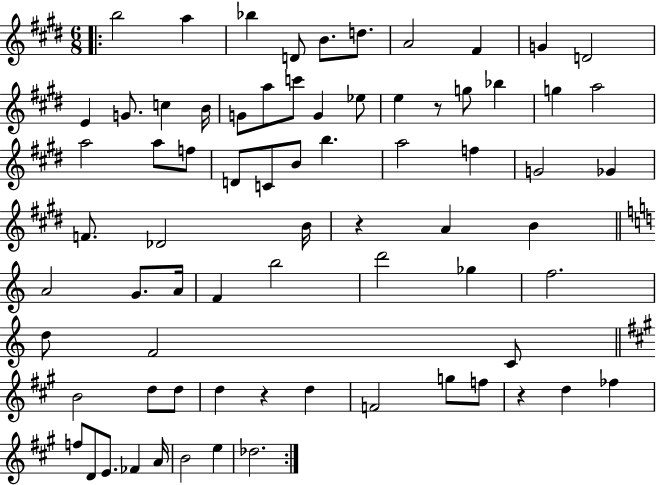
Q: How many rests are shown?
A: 4